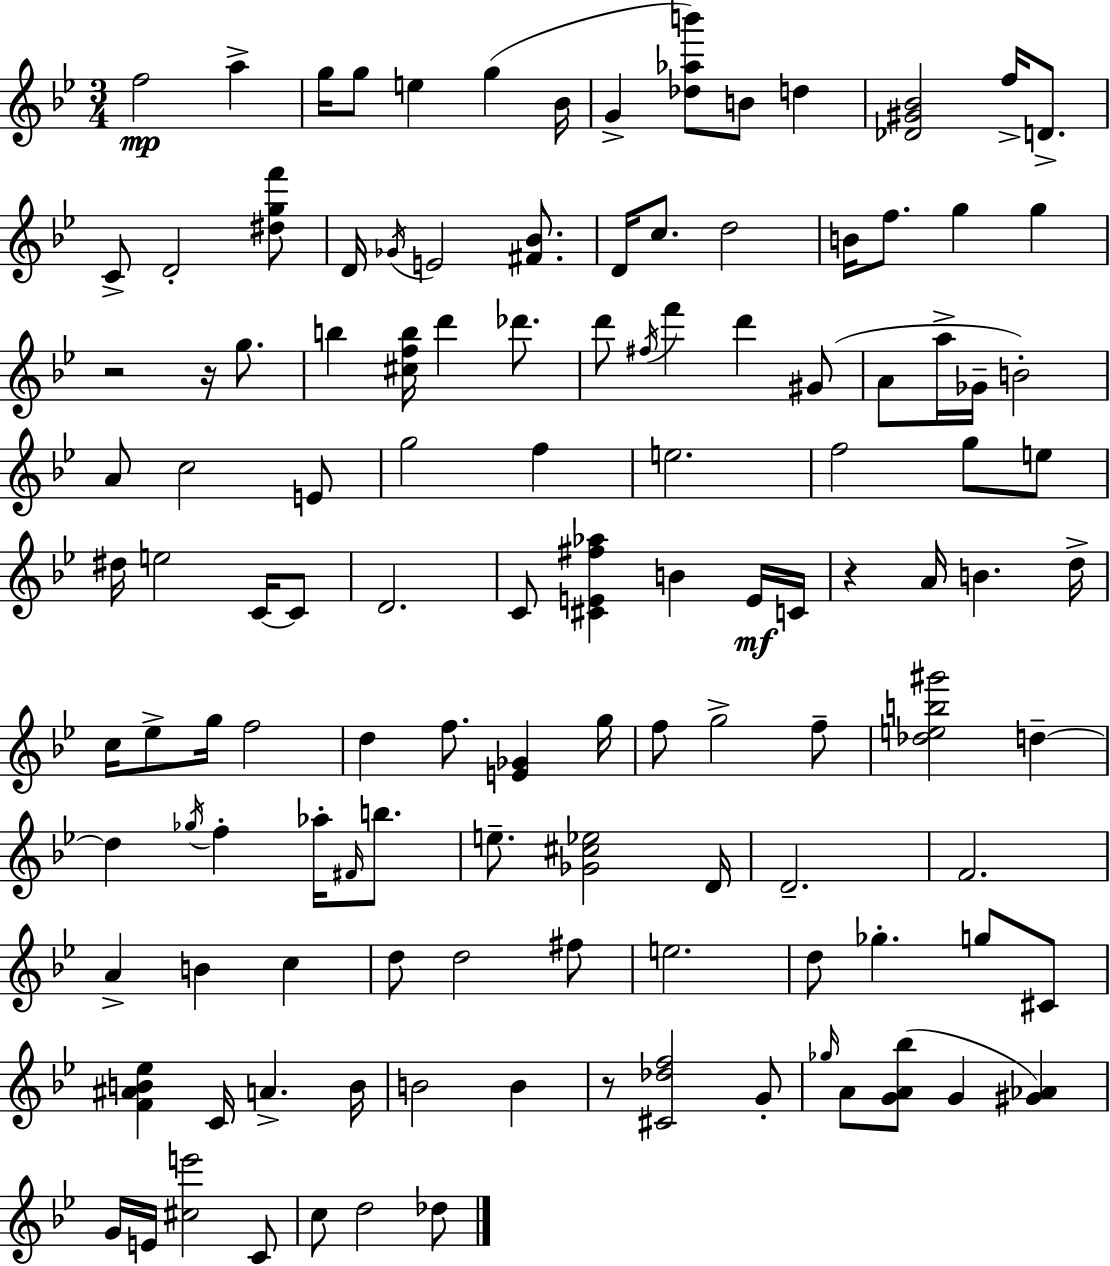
F5/h A5/q G5/s G5/e E5/q G5/q Bb4/s G4/q [Db5,Ab5,B6]/e B4/e D5/q [Db4,G#4,Bb4]/h F5/s D4/e. C4/e D4/h [D#5,G5,F6]/e D4/s {Gb4/s} E4/h [F#4,Bb4]/e. D4/s C5/e. D5/h B4/s F5/e. G5/q G5/q R/h R/s G5/e. B5/q [C#5,F5,B5]/s D6/q Db6/e. D6/e {F#5/s} F6/q D6/q G#4/e A4/e A5/s Gb4/s B4/h A4/e C5/h E4/e G5/h F5/q E5/h. F5/h G5/e E5/e D#5/s E5/h C4/s C4/e D4/h. C4/e [C#4,E4,F#5,Ab5]/q B4/q E4/s C4/s R/q A4/s B4/q. D5/s C5/s Eb5/e G5/s F5/h D5/q F5/e. [E4,Gb4]/q G5/s F5/e G5/h F5/e [Db5,E5,B5,G#6]/h D5/q D5/q {Gb5/s} F5/q Ab5/s {F#4/s} B5/e. E5/e. [Gb4,C#5,Eb5]/h D4/s D4/h. F4/h. A4/q B4/q C5/q D5/e D5/h F#5/e E5/h. D5/e Gb5/q. G5/e C#4/e [F4,A#4,B4,Eb5]/q C4/s A4/q. B4/s B4/h B4/q R/e [C#4,Db5,F5]/h G4/e {Gb5/s} A4/e [G4,A4,Bb5]/e G4/q [G#4,Ab4]/q G4/s E4/s [C#5,E6]/h C4/e C5/e D5/h Db5/e